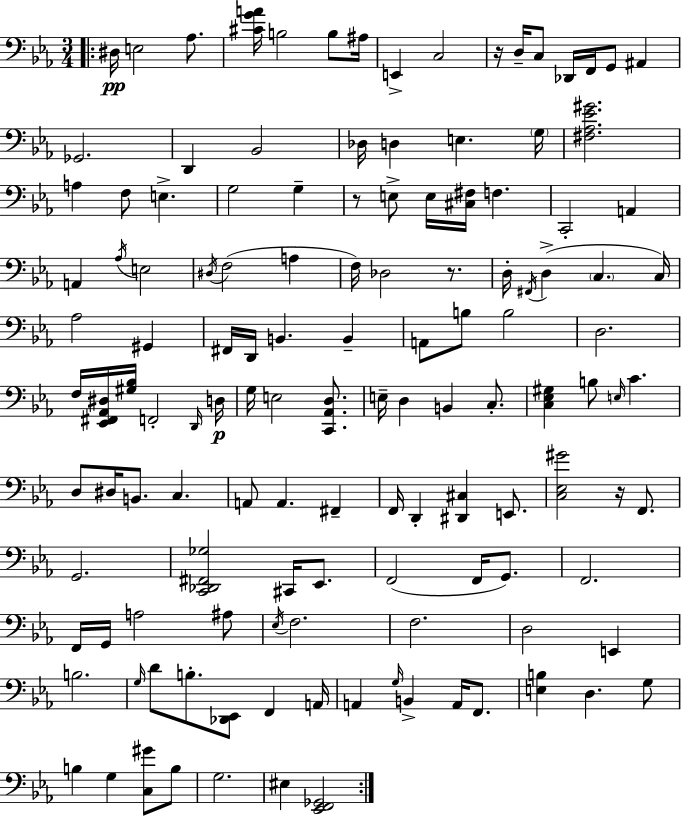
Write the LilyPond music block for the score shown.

{
  \clef bass
  \numericTimeSignature
  \time 3/4
  \key ees \major
  \repeat volta 2 { \bar ".|:" dis16\pp e2 aes8. | <cis' g' a'>16 b2 b8 ais16 | e,4-> c2 | r16 d16-- c8 des,16 f,16 g,8 ais,4 | \break ges,2. | d,4 bes,2 | des16 d4 e4. \parenthesize g16 | <fis aes ees' gis'>2. | \break a4 f8 e4.-> | g2 g4-- | r8 e8-> e16 <cis fis>16 f4. | c,2-. a,4 | \break a,4 \acciaccatura { aes16 } e2 | \acciaccatura { dis16 } f2( a4 | f16) des2 r8. | d16-. \acciaccatura { fis,16 } d4->( \parenthesize c4. c16) | \break aes2 gis,4 | fis,16 d,16 b,4. b,4-- | a,8 b8 b2 | d2. | \break f16 <ees, fis, aes, dis>16 <gis bes>16 f,2-. \grace { d,16 } d16\p | g16 e2 <c, aes, d>8. | e16-- d4 b,4 c8.-. | <c ees gis>4 b8 \grace { e16 } c'4. | \break d8 dis16 b,8. c4. | a,8 a,4. fis,4-- | f,16 d,4-. <dis, cis>4 e,8. | <c ees gis'>2 r16 f,8. | \break g,2. | <c, des, fis, ges>2 cis,16 ees,8. | f,2( f,16 g,8.) | f,2. | \break f,16 g,16 a2 ais8 | \acciaccatura { ees16 } f2. | f2. | d2 e,4 | \break b2. | \grace { g16 } d'8 b8.-. <des, ees,>8 f,4 a,16 | a,4 \grace { g16 } b,4-> a,16 f,8. | <e b>4 d4. g8 | \break b4 g4 <c gis'>8 b8 | g2. | eis4 <ees, f, ges,>2 | }
}